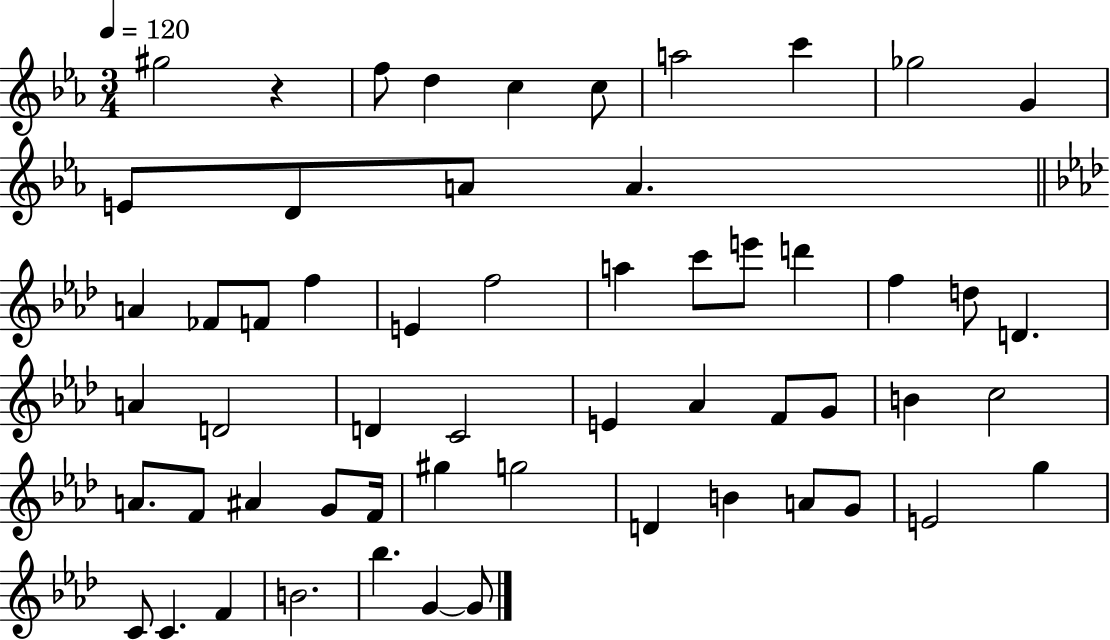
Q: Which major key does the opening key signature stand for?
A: Eb major